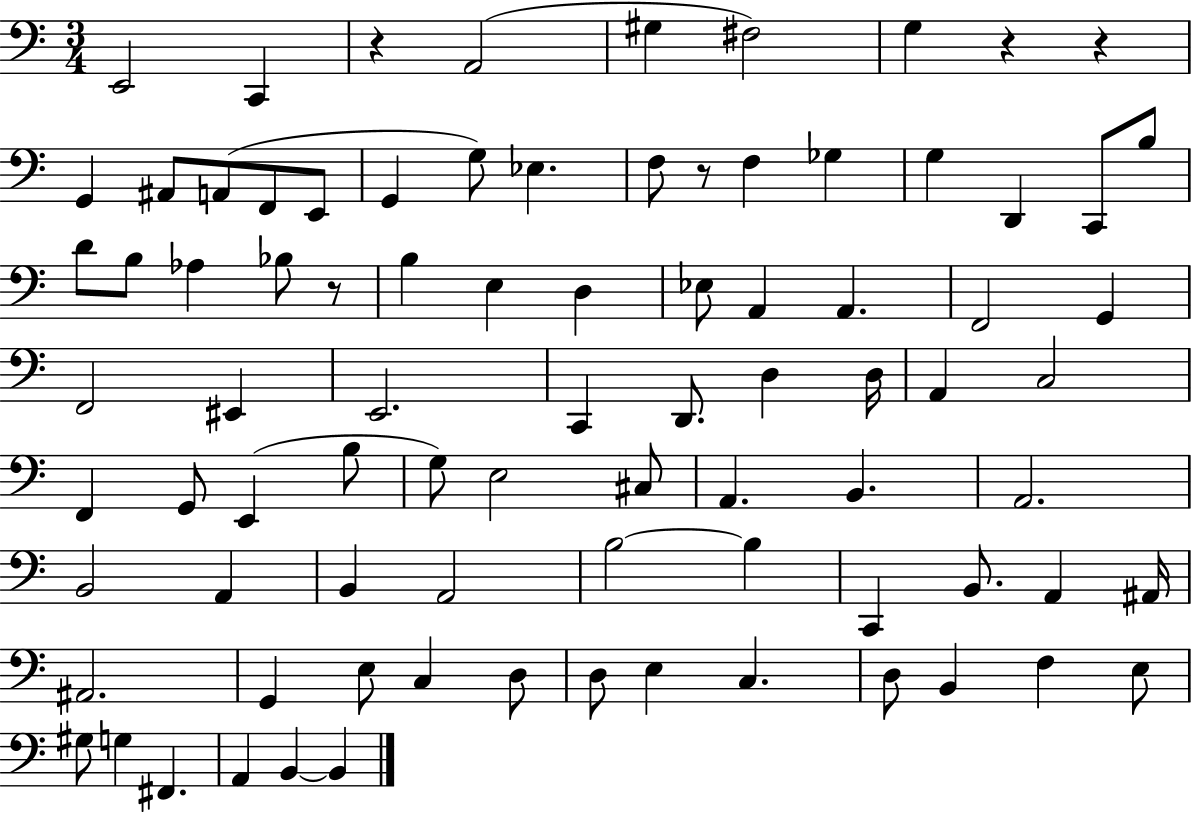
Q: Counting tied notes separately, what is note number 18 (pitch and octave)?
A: G3